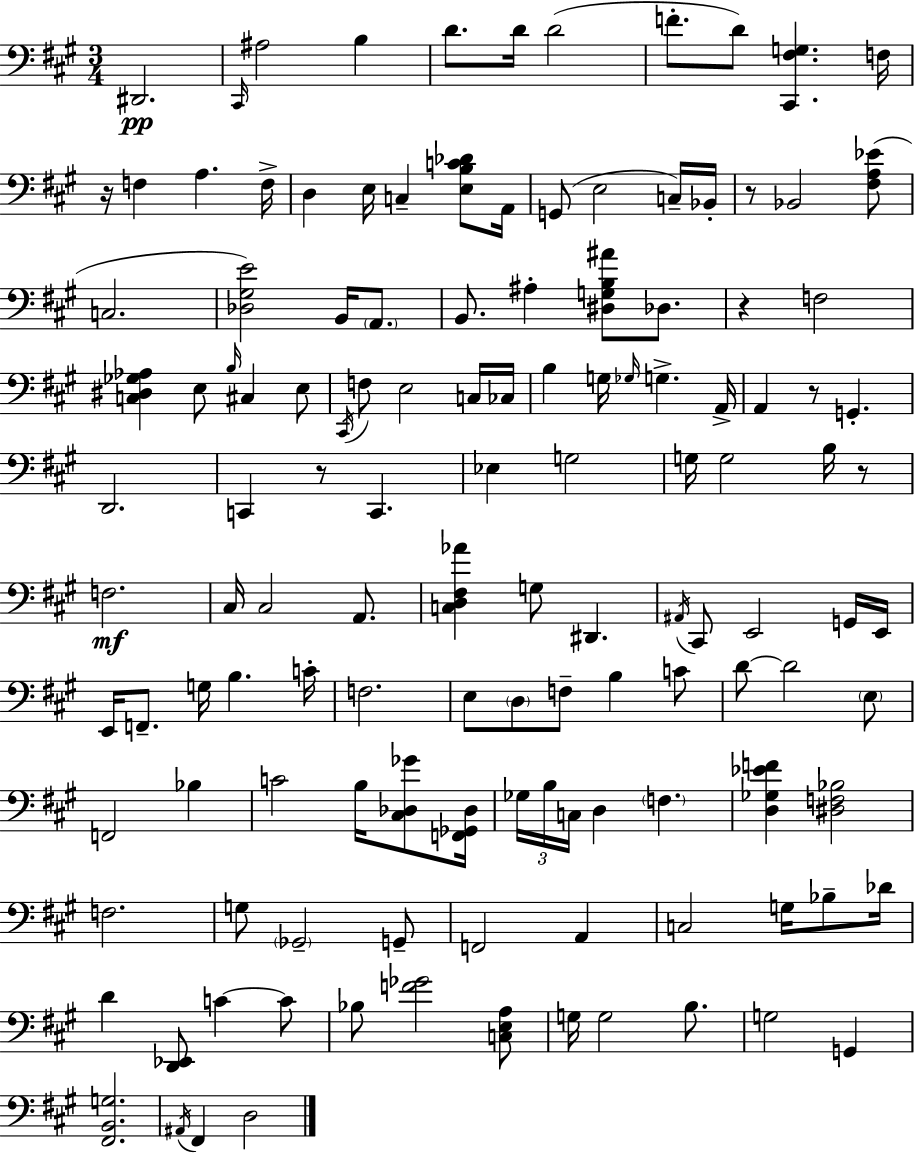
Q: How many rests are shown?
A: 6